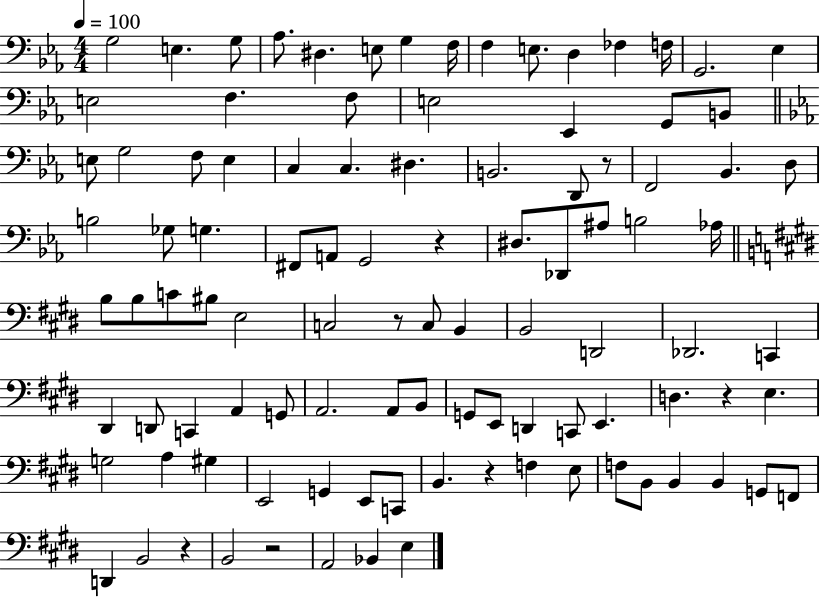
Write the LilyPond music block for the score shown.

{
  \clef bass
  \numericTimeSignature
  \time 4/4
  \key ees \major
  \tempo 4 = 100
  g2 e4. g8 | aes8. dis4. e8 g4 f16 | f4 e8. d4 fes4 f16 | g,2. ees4 | \break e2 f4. f8 | e2 ees,4 g,8 b,8 | \bar "||" \break \key c \minor e8 g2 f8 e4 | c4 c4. dis4. | b,2. d,8 r8 | f,2 bes,4. d8 | \break b2 ges8 g4. | fis,8 a,8 g,2 r4 | dis8. des,8 ais8 b2 aes16 | \bar "||" \break \key e \major b8 b8 c'8 bis8 e2 | c2 r8 c8 b,4 | b,2 d,2 | des,2. c,4 | \break dis,4 d,8 c,4 a,4 g,8 | a,2. a,8 b,8 | g,8 e,8 d,4 c,8 e,4. | d4. r4 e4. | \break g2 a4 gis4 | e,2 g,4 e,8 c,8 | b,4. r4 f4 e8 | f8 b,8 b,4 b,4 g,8 f,8 | \break d,4 b,2 r4 | b,2 r2 | a,2 bes,4 e4 | \bar "|."
}